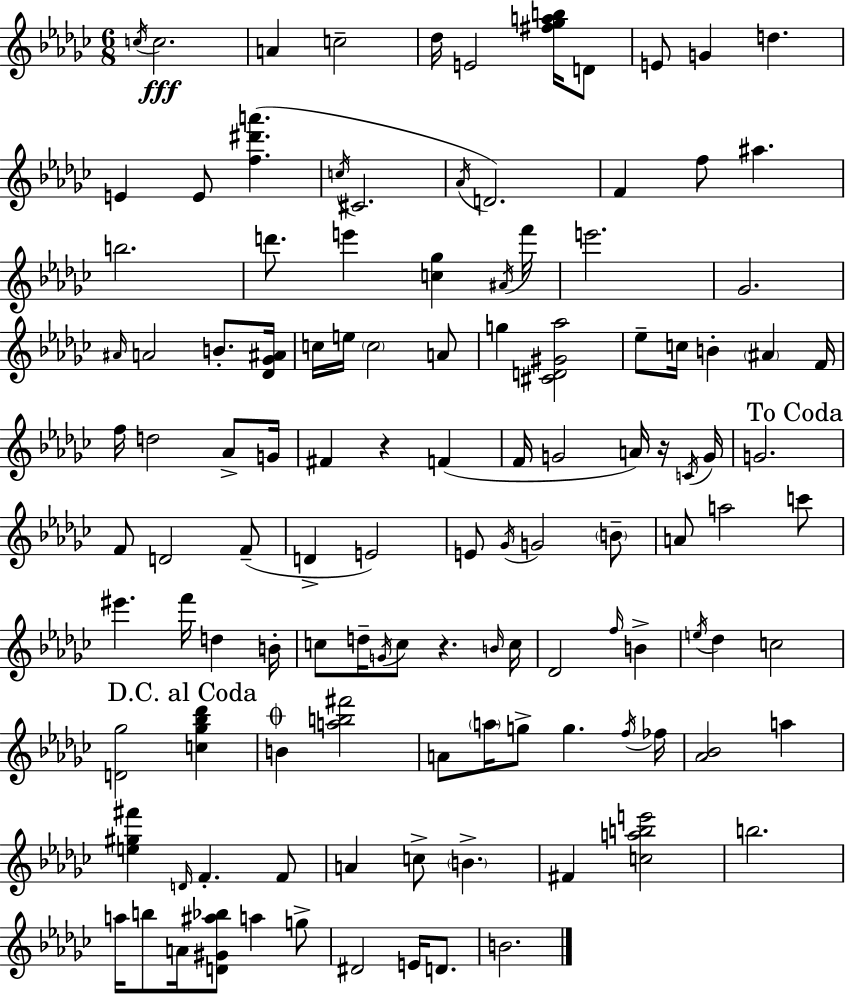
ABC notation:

X:1
T:
M:6/8
L:1/8
K:Ebm
{/=c/2} !fff!=c6 | =A2 !tenuto!=c4 | d/2 =E4 [^fg=a=b]/2 =D | =E =G2 =d3 |
=E2 =E ([f^d'=a']3 | {/=c/2} ^C6 | {/A/2} =D6) | F2 f ^a3 |
=b6 | =d'3/2 =e'2 [=cg]2 {/^A/2} f'/2 | =e'6 | G6 |
{^A/2} =A4 .=B3/2 [DG^A]/2 | =c/2 =e/2 =c4 =A | =g2 [^C=D^Ga]4 | !tenuto!e =c/2 .=B2 ^A2 F/2 |
f/2 =d4 !accent!A =G/2 | ^F2 z2 (=F2 | F/2 =G4 =A/2) z/2 {/=C/2} =G/2 | =G6 "^To Coda"|
F =D4 (!tenuto!F | !accent!=D2 =E4) | =E {/G/2} =G4 !tenuto!=B | =A =a4 =c' |
^e'3 f'/2 =d2 .=B/2 | =c !tenuto!=d/2 {/=G/2} =c z3 {=B/2} =c/2 | D4 {f/2} !accent!=B2 | {/=e/2} d2 =c4 |
[=Dg]4 [=cgb_d']2 "^D.C. al Coda"| !coda!=B2 [=a=b^f']4 | =A =a/2 !accent!=g =g3 {/f/2} _f/2 | [AB]4 =a2 |
[=e^g^f']2 {=D/2} .=F3 =F | =A2 !accent!=c !accent!=B3 | ^F2 [=c=a=b=e']4 | =b6 |
=a/2 =b =A/2 [=D^G^a_b] =a2 !accent!=g | ^D4 =E/2 =D3/2 | =B6 |]